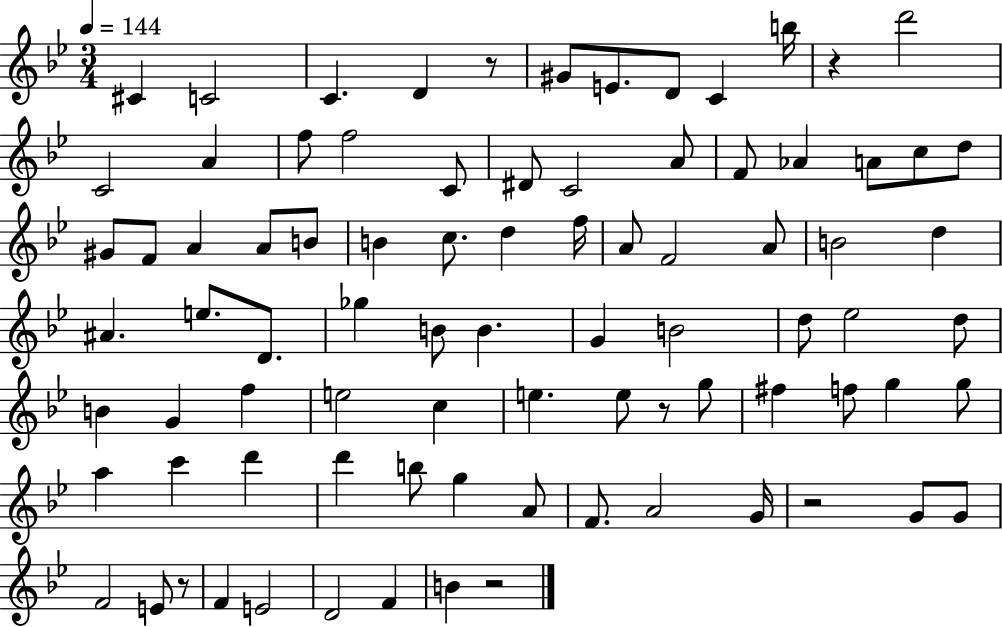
X:1
T:
M:3/4
L:1/8
Q:1/4=144
K:Bb
^C2 =C4 | C3 D2 z | ^G =E3/2 D C2 =b/2 | z2 d'4 |
C4 A2 | f f4 C | ^D C4 A | F _A2 =A c d |
^G F A2 A =B | =B2 c3/2 d2 f/2 | A F4 A | =B4 d2 |
^A3 =e3/2 D3/2 | _g2 =B =B3 | G2 =B4 | d e4 d |
=B2 G2 f2 | =e4 c2 | =e3 =e z g | ^f2 =f g2 g |
a2 c'2 d'2 | d'2 =b g2 A | F3/2 A4 G/2 | z4 G G |
F4 =E z | F2 =E4 | D4 F2 | =B2 z4 |]